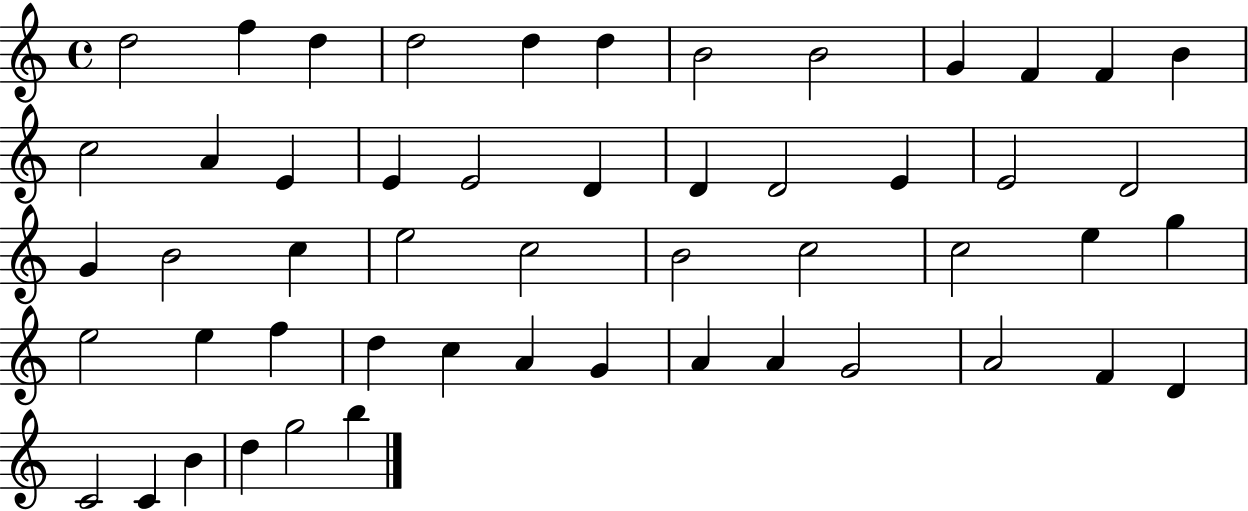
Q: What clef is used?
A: treble